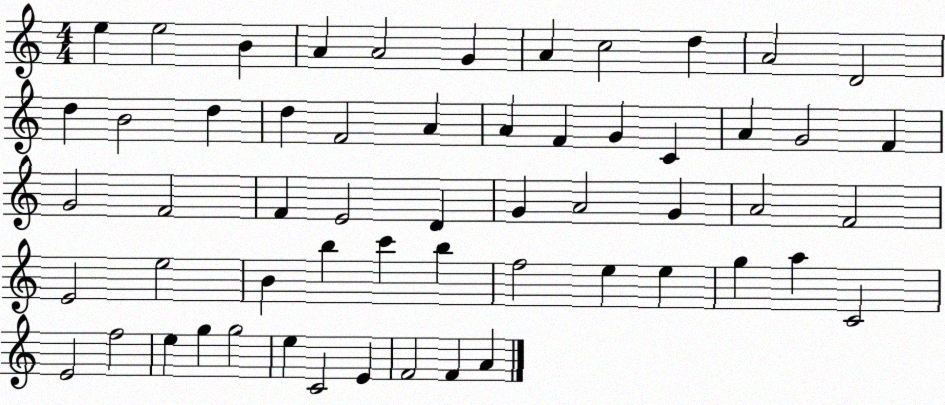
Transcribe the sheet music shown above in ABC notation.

X:1
T:
M:4/4
L:1/8
K:C
e2 e4 B2 | A2 A4 G2 | A2 c4 d2 | A4 D4 |
d2 B4 d2 | d2 F4 A2 | A2 F2 G2 C2 | A2 G4 F2 |
G4 F4 | F2 E4 D2 | G2 A4 G2 | A4 F4 |
E4 e4 | B2 b2 c'2 b2 | f4 e2 e2 | g2 a2 C4 |
E4 f4 | e2 g2 g4 | e2 C4 E2 | F4 F2 A2 |]